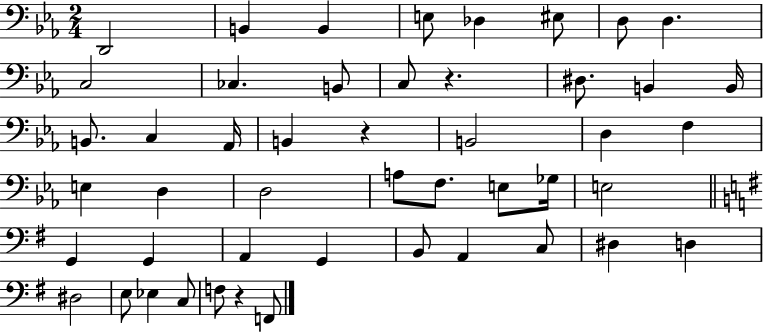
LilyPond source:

{
  \clef bass
  \numericTimeSignature
  \time 2/4
  \key ees \major
  d,2 | b,4 b,4 | e8 des4 eis8 | d8 d4. | \break c2 | ces4. b,8 | c8 r4. | dis8. b,4 b,16 | \break b,8. c4 aes,16 | b,4 r4 | b,2 | d4 f4 | \break e4 d4 | d2 | a8 f8. e8 ges16 | e2 | \break \bar "||" \break \key g \major g,4 g,4 | a,4 g,4 | b,8 a,4 c8 | dis4 d4 | \break dis2 | e8 ees4 c8 | f8 r4 f,8 | \bar "|."
}